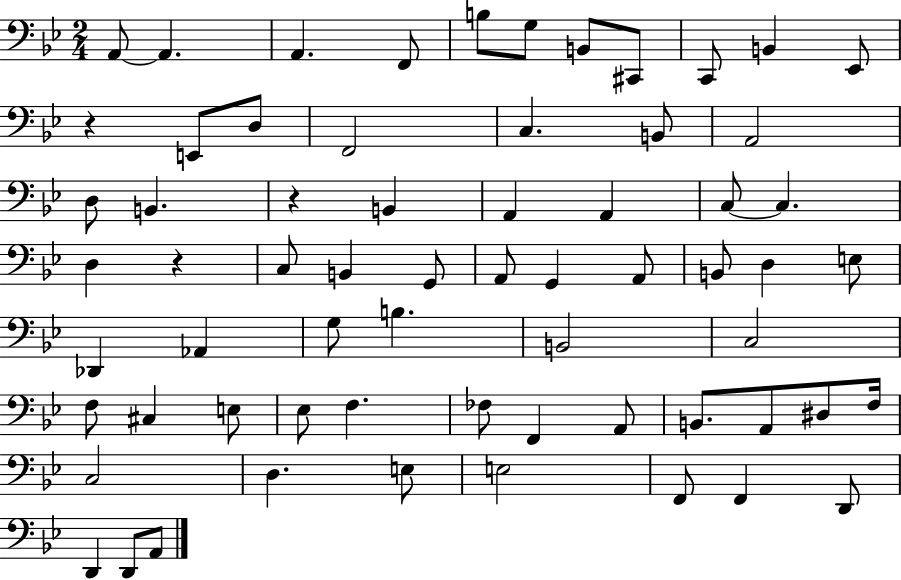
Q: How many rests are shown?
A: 3